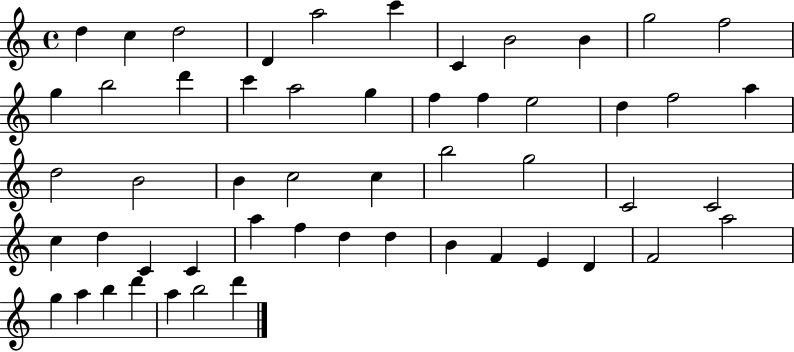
X:1
T:
M:C
L:1/8
K:C
d2 c2 d4 | D2 a4 c'2 | C2 B4 B2 | g4 f4 |
g2 b4 d'2 | c'2 a4 g2 | f2 f2 e4 | d2 f4 a2 |
d4 B4 | B2 c4 c2 | b4 g4 | C4 C4 |
c2 d2 C2 C2 | a2 f2 d2 d2 | B2 F2 E2 D2 | F4 a4 |
g2 a2 b2 d'2 | a2 b4 d'2 |]